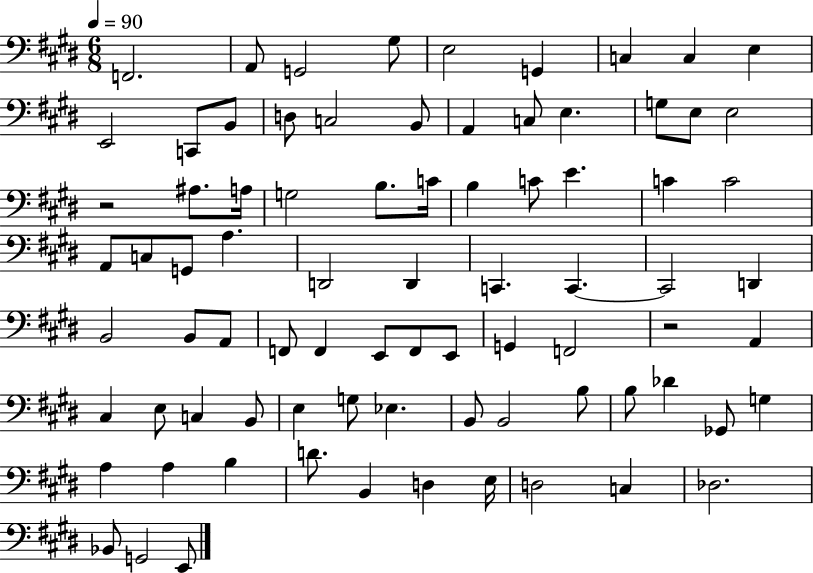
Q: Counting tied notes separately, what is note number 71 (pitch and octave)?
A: B2